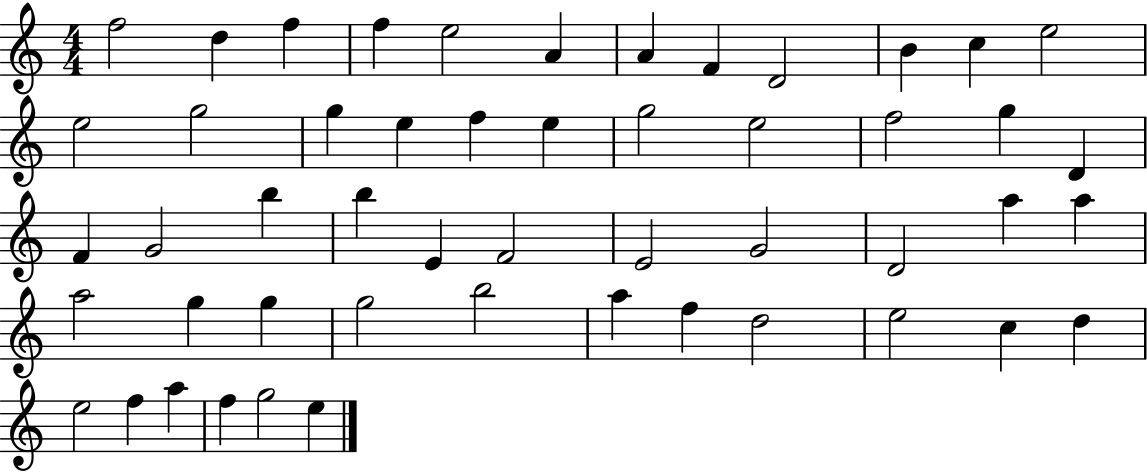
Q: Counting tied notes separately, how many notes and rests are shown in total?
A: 51